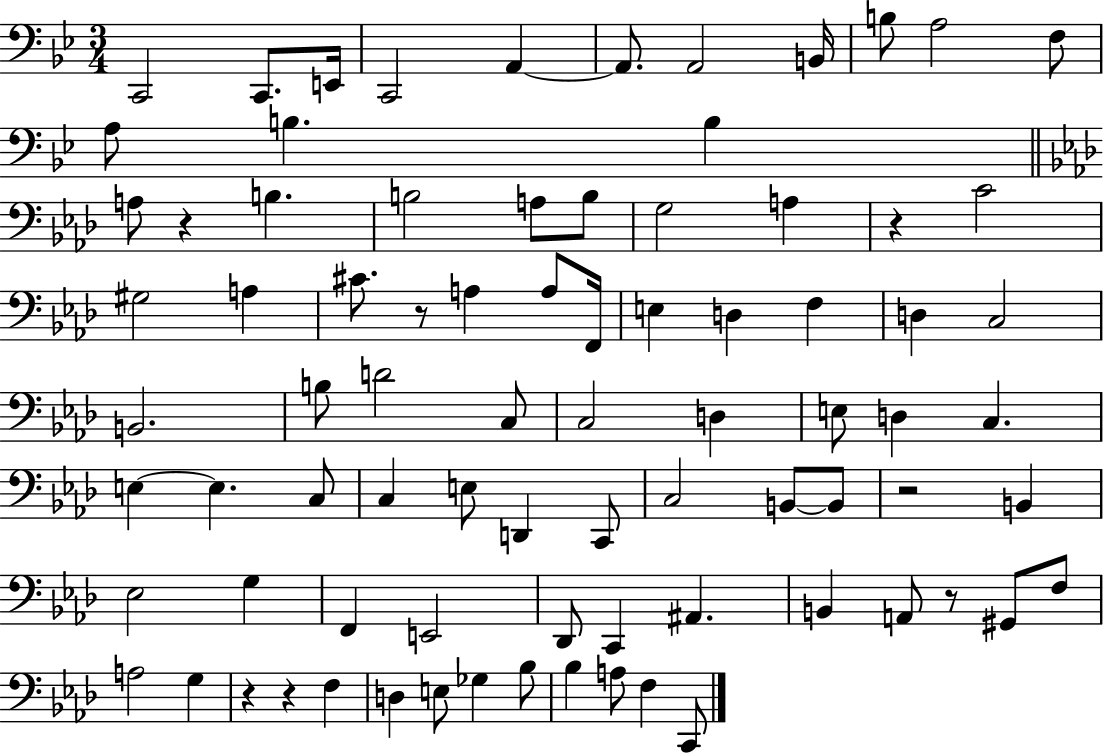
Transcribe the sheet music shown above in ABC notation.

X:1
T:
M:3/4
L:1/8
K:Bb clef=bass
C,,4 C,,3/2 =E,,/2 | C,,4 A,,2- | A,,3/2 A,,4 =B,,/2 | =B, A,4 F, |
A, =B,3 =B,2 ||
K:Ab clef=bass
=A, z2 =B,3 | =B,4 =A, =B, | G,4 =A,2 | z2 C4 |
^G,4 =A,2 | ^C3/2 z =A,2 =A, F,,/2 | =E,2 =D,2 F,2 | =D,2 C,4 |
=B,,6 | =B, =D4 C, | C,4 =D,2 | =E, =D,2 C,3 |
=E,2- =E,3 C, | C,2 =E, =D,,2 C,, | C,4 =B,,- =B,, | z4 =B,,2 |
E,4 G,2 | F,,2 =E,,4 | D,, C,,2 ^A,,3 | =B,,2 =A,, z ^G,, F, |
=A,4 G,2 | z2 z2 F,2 | =D,2 =E, _G,2 B, | B,2 =A, F,2 C,, |]